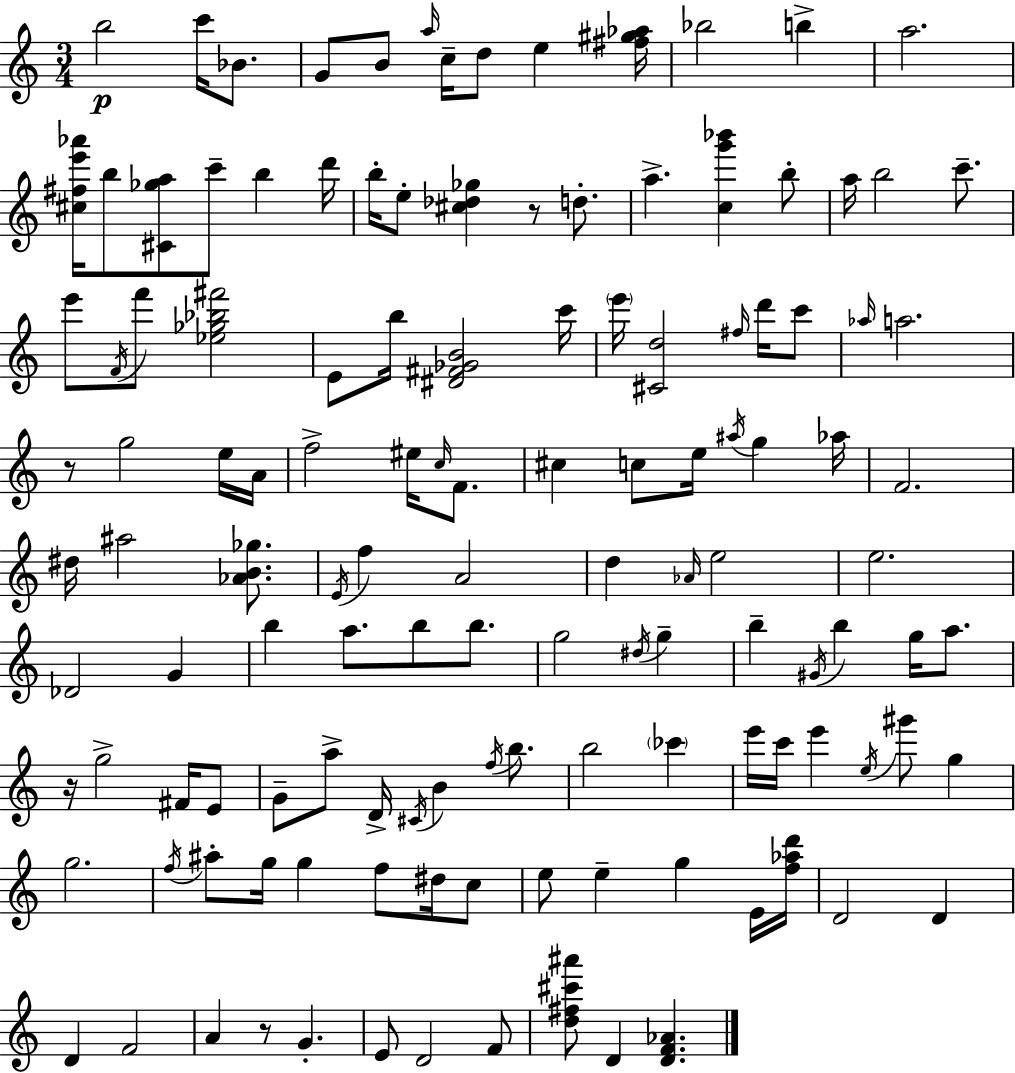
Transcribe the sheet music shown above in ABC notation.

X:1
T:
M:3/4
L:1/8
K:C
!p!b4 c'/2 _B3/2 | G B {a/2} !tenuto!c/2 d e2 [^f^g_a]/2 | _b4 !accent!=b2 | a6 |
[^c^fe'_a']/2 b [^C_g=a] !tenuto!=c' b2 d'/2 | .b/2 .e [^c_d_g]2 z .=d3/2 | !accent!a3 [cg'_b']2 .=b | a/2 b4 !tenuto!c'3/2 |
e' {/F/2} f' [_e_g_b^f']4 | E b/2 [^D^F_GB]4 c'/2 | e'/2 [^Cd]4 {^f/2} d'/2 =c' | {_a/2} =a6 |
z g4 e/2 A/2 | !accent!f4 ^e/2 {c/2} F3/2 | ^c2 =c e/2 {/^a/2} g2 _a/2 | F6 |
^d/2 ^a4 [_AB_g]3/2 | {/E/2} f2 A4 | d2 {_A/2} e4 | e6 |
_D4 G2 | b2 a3/2 b b3/2 | g4 {/^d/2} !tenuto!g2 | !tenuto!b2 {/^G/2} b2 =g/2 a3/2 |
z/2 !accent!g4 ^F/2 E | !tenuto!G !accent!a !accent!D/2 {/^C/2} B2 {/f/2} b3/2 | b4 _c'2 | e'/2 c'/2 e'2 {/e/2} ^g' =g2 |
g6 | {/f/2} .^a g/2 g2 f ^d/2 c | e !tenuto!e2 g2 E/2 [f_ad']/2 | D4 D2 |
D2 F4 | A2 z .G3 | E D4 F | [d^f^c'^a'] D2 [D=F_A]3 |]